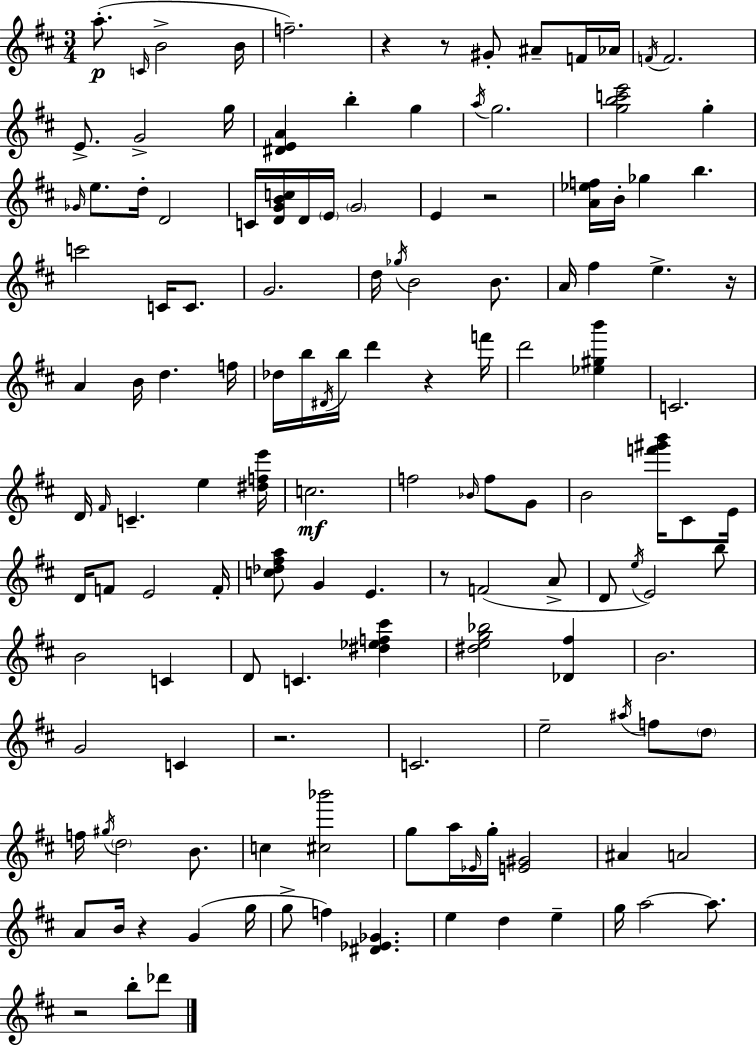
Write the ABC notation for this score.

X:1
T:
M:3/4
L:1/8
K:D
(!p!.a3/2 {=C/2} !accent!B4 B/2 | !tenuto!=f6) | z2 z .^G !tenuto!^A =F/2 _A/2 | {/=F/2} =F6 |
!accent!E3/2 !accent!G4 g/2 | [^DEA]2 .b2 g2 | {/a/2} g6 | [gb=c'e']4 .g2 |
{_G/2} e3/2 .d/2 D4 | =C/2 [DGB=c]/2 D/2 E/2 G4 | E2 z4 | [A_e=f]/2 .B/2 _g2 b3 |
=c'4 =C/2 =C3/2 | G6 | d/2 {/_g/2} B4 B3/2 | A/2 f2 !accent!e3 z/2 |
A2 B/2 d3 =f/2 | _d/2 b/2 {/^D/2} b/2 =d'2 z2 =f'/2 | d'4 [_e^gb']2 | =C6 |
D/2 {F/2} !tenuto!=C3 e2 [^d=fe']/2 | !mf!=c6 | =f4 {_B/2} =f G | B4 [=f'^g'b']/2 C E/2 |
D/2 =F E4 .=F/2 | [=c_dfa] G2 E3 | z (=F4 !accent!A | D {/e/2} E4) b |
B4 =C2 | D =C3 [^d_e=f^c']2 | [^deg_b]4 [_Df]2 | B6 |
G4 =C2 | z6 | =C6 | !tenuto!e4 {/^a/2} =f d |
=f/2 {/^g/2} d4 B3/2 | =c2 [^c_b']4 | g a/2 {_E/2} .g/2 [=E^G]4 | ^A2 =A4 |
A B/2 z2 (G2 g/2 | !accent!g =f2) [^D_E_G]3 | e2 d2 !tenuto!e2 | g/2 a4- a3/2 |
z4 .b _d' |]